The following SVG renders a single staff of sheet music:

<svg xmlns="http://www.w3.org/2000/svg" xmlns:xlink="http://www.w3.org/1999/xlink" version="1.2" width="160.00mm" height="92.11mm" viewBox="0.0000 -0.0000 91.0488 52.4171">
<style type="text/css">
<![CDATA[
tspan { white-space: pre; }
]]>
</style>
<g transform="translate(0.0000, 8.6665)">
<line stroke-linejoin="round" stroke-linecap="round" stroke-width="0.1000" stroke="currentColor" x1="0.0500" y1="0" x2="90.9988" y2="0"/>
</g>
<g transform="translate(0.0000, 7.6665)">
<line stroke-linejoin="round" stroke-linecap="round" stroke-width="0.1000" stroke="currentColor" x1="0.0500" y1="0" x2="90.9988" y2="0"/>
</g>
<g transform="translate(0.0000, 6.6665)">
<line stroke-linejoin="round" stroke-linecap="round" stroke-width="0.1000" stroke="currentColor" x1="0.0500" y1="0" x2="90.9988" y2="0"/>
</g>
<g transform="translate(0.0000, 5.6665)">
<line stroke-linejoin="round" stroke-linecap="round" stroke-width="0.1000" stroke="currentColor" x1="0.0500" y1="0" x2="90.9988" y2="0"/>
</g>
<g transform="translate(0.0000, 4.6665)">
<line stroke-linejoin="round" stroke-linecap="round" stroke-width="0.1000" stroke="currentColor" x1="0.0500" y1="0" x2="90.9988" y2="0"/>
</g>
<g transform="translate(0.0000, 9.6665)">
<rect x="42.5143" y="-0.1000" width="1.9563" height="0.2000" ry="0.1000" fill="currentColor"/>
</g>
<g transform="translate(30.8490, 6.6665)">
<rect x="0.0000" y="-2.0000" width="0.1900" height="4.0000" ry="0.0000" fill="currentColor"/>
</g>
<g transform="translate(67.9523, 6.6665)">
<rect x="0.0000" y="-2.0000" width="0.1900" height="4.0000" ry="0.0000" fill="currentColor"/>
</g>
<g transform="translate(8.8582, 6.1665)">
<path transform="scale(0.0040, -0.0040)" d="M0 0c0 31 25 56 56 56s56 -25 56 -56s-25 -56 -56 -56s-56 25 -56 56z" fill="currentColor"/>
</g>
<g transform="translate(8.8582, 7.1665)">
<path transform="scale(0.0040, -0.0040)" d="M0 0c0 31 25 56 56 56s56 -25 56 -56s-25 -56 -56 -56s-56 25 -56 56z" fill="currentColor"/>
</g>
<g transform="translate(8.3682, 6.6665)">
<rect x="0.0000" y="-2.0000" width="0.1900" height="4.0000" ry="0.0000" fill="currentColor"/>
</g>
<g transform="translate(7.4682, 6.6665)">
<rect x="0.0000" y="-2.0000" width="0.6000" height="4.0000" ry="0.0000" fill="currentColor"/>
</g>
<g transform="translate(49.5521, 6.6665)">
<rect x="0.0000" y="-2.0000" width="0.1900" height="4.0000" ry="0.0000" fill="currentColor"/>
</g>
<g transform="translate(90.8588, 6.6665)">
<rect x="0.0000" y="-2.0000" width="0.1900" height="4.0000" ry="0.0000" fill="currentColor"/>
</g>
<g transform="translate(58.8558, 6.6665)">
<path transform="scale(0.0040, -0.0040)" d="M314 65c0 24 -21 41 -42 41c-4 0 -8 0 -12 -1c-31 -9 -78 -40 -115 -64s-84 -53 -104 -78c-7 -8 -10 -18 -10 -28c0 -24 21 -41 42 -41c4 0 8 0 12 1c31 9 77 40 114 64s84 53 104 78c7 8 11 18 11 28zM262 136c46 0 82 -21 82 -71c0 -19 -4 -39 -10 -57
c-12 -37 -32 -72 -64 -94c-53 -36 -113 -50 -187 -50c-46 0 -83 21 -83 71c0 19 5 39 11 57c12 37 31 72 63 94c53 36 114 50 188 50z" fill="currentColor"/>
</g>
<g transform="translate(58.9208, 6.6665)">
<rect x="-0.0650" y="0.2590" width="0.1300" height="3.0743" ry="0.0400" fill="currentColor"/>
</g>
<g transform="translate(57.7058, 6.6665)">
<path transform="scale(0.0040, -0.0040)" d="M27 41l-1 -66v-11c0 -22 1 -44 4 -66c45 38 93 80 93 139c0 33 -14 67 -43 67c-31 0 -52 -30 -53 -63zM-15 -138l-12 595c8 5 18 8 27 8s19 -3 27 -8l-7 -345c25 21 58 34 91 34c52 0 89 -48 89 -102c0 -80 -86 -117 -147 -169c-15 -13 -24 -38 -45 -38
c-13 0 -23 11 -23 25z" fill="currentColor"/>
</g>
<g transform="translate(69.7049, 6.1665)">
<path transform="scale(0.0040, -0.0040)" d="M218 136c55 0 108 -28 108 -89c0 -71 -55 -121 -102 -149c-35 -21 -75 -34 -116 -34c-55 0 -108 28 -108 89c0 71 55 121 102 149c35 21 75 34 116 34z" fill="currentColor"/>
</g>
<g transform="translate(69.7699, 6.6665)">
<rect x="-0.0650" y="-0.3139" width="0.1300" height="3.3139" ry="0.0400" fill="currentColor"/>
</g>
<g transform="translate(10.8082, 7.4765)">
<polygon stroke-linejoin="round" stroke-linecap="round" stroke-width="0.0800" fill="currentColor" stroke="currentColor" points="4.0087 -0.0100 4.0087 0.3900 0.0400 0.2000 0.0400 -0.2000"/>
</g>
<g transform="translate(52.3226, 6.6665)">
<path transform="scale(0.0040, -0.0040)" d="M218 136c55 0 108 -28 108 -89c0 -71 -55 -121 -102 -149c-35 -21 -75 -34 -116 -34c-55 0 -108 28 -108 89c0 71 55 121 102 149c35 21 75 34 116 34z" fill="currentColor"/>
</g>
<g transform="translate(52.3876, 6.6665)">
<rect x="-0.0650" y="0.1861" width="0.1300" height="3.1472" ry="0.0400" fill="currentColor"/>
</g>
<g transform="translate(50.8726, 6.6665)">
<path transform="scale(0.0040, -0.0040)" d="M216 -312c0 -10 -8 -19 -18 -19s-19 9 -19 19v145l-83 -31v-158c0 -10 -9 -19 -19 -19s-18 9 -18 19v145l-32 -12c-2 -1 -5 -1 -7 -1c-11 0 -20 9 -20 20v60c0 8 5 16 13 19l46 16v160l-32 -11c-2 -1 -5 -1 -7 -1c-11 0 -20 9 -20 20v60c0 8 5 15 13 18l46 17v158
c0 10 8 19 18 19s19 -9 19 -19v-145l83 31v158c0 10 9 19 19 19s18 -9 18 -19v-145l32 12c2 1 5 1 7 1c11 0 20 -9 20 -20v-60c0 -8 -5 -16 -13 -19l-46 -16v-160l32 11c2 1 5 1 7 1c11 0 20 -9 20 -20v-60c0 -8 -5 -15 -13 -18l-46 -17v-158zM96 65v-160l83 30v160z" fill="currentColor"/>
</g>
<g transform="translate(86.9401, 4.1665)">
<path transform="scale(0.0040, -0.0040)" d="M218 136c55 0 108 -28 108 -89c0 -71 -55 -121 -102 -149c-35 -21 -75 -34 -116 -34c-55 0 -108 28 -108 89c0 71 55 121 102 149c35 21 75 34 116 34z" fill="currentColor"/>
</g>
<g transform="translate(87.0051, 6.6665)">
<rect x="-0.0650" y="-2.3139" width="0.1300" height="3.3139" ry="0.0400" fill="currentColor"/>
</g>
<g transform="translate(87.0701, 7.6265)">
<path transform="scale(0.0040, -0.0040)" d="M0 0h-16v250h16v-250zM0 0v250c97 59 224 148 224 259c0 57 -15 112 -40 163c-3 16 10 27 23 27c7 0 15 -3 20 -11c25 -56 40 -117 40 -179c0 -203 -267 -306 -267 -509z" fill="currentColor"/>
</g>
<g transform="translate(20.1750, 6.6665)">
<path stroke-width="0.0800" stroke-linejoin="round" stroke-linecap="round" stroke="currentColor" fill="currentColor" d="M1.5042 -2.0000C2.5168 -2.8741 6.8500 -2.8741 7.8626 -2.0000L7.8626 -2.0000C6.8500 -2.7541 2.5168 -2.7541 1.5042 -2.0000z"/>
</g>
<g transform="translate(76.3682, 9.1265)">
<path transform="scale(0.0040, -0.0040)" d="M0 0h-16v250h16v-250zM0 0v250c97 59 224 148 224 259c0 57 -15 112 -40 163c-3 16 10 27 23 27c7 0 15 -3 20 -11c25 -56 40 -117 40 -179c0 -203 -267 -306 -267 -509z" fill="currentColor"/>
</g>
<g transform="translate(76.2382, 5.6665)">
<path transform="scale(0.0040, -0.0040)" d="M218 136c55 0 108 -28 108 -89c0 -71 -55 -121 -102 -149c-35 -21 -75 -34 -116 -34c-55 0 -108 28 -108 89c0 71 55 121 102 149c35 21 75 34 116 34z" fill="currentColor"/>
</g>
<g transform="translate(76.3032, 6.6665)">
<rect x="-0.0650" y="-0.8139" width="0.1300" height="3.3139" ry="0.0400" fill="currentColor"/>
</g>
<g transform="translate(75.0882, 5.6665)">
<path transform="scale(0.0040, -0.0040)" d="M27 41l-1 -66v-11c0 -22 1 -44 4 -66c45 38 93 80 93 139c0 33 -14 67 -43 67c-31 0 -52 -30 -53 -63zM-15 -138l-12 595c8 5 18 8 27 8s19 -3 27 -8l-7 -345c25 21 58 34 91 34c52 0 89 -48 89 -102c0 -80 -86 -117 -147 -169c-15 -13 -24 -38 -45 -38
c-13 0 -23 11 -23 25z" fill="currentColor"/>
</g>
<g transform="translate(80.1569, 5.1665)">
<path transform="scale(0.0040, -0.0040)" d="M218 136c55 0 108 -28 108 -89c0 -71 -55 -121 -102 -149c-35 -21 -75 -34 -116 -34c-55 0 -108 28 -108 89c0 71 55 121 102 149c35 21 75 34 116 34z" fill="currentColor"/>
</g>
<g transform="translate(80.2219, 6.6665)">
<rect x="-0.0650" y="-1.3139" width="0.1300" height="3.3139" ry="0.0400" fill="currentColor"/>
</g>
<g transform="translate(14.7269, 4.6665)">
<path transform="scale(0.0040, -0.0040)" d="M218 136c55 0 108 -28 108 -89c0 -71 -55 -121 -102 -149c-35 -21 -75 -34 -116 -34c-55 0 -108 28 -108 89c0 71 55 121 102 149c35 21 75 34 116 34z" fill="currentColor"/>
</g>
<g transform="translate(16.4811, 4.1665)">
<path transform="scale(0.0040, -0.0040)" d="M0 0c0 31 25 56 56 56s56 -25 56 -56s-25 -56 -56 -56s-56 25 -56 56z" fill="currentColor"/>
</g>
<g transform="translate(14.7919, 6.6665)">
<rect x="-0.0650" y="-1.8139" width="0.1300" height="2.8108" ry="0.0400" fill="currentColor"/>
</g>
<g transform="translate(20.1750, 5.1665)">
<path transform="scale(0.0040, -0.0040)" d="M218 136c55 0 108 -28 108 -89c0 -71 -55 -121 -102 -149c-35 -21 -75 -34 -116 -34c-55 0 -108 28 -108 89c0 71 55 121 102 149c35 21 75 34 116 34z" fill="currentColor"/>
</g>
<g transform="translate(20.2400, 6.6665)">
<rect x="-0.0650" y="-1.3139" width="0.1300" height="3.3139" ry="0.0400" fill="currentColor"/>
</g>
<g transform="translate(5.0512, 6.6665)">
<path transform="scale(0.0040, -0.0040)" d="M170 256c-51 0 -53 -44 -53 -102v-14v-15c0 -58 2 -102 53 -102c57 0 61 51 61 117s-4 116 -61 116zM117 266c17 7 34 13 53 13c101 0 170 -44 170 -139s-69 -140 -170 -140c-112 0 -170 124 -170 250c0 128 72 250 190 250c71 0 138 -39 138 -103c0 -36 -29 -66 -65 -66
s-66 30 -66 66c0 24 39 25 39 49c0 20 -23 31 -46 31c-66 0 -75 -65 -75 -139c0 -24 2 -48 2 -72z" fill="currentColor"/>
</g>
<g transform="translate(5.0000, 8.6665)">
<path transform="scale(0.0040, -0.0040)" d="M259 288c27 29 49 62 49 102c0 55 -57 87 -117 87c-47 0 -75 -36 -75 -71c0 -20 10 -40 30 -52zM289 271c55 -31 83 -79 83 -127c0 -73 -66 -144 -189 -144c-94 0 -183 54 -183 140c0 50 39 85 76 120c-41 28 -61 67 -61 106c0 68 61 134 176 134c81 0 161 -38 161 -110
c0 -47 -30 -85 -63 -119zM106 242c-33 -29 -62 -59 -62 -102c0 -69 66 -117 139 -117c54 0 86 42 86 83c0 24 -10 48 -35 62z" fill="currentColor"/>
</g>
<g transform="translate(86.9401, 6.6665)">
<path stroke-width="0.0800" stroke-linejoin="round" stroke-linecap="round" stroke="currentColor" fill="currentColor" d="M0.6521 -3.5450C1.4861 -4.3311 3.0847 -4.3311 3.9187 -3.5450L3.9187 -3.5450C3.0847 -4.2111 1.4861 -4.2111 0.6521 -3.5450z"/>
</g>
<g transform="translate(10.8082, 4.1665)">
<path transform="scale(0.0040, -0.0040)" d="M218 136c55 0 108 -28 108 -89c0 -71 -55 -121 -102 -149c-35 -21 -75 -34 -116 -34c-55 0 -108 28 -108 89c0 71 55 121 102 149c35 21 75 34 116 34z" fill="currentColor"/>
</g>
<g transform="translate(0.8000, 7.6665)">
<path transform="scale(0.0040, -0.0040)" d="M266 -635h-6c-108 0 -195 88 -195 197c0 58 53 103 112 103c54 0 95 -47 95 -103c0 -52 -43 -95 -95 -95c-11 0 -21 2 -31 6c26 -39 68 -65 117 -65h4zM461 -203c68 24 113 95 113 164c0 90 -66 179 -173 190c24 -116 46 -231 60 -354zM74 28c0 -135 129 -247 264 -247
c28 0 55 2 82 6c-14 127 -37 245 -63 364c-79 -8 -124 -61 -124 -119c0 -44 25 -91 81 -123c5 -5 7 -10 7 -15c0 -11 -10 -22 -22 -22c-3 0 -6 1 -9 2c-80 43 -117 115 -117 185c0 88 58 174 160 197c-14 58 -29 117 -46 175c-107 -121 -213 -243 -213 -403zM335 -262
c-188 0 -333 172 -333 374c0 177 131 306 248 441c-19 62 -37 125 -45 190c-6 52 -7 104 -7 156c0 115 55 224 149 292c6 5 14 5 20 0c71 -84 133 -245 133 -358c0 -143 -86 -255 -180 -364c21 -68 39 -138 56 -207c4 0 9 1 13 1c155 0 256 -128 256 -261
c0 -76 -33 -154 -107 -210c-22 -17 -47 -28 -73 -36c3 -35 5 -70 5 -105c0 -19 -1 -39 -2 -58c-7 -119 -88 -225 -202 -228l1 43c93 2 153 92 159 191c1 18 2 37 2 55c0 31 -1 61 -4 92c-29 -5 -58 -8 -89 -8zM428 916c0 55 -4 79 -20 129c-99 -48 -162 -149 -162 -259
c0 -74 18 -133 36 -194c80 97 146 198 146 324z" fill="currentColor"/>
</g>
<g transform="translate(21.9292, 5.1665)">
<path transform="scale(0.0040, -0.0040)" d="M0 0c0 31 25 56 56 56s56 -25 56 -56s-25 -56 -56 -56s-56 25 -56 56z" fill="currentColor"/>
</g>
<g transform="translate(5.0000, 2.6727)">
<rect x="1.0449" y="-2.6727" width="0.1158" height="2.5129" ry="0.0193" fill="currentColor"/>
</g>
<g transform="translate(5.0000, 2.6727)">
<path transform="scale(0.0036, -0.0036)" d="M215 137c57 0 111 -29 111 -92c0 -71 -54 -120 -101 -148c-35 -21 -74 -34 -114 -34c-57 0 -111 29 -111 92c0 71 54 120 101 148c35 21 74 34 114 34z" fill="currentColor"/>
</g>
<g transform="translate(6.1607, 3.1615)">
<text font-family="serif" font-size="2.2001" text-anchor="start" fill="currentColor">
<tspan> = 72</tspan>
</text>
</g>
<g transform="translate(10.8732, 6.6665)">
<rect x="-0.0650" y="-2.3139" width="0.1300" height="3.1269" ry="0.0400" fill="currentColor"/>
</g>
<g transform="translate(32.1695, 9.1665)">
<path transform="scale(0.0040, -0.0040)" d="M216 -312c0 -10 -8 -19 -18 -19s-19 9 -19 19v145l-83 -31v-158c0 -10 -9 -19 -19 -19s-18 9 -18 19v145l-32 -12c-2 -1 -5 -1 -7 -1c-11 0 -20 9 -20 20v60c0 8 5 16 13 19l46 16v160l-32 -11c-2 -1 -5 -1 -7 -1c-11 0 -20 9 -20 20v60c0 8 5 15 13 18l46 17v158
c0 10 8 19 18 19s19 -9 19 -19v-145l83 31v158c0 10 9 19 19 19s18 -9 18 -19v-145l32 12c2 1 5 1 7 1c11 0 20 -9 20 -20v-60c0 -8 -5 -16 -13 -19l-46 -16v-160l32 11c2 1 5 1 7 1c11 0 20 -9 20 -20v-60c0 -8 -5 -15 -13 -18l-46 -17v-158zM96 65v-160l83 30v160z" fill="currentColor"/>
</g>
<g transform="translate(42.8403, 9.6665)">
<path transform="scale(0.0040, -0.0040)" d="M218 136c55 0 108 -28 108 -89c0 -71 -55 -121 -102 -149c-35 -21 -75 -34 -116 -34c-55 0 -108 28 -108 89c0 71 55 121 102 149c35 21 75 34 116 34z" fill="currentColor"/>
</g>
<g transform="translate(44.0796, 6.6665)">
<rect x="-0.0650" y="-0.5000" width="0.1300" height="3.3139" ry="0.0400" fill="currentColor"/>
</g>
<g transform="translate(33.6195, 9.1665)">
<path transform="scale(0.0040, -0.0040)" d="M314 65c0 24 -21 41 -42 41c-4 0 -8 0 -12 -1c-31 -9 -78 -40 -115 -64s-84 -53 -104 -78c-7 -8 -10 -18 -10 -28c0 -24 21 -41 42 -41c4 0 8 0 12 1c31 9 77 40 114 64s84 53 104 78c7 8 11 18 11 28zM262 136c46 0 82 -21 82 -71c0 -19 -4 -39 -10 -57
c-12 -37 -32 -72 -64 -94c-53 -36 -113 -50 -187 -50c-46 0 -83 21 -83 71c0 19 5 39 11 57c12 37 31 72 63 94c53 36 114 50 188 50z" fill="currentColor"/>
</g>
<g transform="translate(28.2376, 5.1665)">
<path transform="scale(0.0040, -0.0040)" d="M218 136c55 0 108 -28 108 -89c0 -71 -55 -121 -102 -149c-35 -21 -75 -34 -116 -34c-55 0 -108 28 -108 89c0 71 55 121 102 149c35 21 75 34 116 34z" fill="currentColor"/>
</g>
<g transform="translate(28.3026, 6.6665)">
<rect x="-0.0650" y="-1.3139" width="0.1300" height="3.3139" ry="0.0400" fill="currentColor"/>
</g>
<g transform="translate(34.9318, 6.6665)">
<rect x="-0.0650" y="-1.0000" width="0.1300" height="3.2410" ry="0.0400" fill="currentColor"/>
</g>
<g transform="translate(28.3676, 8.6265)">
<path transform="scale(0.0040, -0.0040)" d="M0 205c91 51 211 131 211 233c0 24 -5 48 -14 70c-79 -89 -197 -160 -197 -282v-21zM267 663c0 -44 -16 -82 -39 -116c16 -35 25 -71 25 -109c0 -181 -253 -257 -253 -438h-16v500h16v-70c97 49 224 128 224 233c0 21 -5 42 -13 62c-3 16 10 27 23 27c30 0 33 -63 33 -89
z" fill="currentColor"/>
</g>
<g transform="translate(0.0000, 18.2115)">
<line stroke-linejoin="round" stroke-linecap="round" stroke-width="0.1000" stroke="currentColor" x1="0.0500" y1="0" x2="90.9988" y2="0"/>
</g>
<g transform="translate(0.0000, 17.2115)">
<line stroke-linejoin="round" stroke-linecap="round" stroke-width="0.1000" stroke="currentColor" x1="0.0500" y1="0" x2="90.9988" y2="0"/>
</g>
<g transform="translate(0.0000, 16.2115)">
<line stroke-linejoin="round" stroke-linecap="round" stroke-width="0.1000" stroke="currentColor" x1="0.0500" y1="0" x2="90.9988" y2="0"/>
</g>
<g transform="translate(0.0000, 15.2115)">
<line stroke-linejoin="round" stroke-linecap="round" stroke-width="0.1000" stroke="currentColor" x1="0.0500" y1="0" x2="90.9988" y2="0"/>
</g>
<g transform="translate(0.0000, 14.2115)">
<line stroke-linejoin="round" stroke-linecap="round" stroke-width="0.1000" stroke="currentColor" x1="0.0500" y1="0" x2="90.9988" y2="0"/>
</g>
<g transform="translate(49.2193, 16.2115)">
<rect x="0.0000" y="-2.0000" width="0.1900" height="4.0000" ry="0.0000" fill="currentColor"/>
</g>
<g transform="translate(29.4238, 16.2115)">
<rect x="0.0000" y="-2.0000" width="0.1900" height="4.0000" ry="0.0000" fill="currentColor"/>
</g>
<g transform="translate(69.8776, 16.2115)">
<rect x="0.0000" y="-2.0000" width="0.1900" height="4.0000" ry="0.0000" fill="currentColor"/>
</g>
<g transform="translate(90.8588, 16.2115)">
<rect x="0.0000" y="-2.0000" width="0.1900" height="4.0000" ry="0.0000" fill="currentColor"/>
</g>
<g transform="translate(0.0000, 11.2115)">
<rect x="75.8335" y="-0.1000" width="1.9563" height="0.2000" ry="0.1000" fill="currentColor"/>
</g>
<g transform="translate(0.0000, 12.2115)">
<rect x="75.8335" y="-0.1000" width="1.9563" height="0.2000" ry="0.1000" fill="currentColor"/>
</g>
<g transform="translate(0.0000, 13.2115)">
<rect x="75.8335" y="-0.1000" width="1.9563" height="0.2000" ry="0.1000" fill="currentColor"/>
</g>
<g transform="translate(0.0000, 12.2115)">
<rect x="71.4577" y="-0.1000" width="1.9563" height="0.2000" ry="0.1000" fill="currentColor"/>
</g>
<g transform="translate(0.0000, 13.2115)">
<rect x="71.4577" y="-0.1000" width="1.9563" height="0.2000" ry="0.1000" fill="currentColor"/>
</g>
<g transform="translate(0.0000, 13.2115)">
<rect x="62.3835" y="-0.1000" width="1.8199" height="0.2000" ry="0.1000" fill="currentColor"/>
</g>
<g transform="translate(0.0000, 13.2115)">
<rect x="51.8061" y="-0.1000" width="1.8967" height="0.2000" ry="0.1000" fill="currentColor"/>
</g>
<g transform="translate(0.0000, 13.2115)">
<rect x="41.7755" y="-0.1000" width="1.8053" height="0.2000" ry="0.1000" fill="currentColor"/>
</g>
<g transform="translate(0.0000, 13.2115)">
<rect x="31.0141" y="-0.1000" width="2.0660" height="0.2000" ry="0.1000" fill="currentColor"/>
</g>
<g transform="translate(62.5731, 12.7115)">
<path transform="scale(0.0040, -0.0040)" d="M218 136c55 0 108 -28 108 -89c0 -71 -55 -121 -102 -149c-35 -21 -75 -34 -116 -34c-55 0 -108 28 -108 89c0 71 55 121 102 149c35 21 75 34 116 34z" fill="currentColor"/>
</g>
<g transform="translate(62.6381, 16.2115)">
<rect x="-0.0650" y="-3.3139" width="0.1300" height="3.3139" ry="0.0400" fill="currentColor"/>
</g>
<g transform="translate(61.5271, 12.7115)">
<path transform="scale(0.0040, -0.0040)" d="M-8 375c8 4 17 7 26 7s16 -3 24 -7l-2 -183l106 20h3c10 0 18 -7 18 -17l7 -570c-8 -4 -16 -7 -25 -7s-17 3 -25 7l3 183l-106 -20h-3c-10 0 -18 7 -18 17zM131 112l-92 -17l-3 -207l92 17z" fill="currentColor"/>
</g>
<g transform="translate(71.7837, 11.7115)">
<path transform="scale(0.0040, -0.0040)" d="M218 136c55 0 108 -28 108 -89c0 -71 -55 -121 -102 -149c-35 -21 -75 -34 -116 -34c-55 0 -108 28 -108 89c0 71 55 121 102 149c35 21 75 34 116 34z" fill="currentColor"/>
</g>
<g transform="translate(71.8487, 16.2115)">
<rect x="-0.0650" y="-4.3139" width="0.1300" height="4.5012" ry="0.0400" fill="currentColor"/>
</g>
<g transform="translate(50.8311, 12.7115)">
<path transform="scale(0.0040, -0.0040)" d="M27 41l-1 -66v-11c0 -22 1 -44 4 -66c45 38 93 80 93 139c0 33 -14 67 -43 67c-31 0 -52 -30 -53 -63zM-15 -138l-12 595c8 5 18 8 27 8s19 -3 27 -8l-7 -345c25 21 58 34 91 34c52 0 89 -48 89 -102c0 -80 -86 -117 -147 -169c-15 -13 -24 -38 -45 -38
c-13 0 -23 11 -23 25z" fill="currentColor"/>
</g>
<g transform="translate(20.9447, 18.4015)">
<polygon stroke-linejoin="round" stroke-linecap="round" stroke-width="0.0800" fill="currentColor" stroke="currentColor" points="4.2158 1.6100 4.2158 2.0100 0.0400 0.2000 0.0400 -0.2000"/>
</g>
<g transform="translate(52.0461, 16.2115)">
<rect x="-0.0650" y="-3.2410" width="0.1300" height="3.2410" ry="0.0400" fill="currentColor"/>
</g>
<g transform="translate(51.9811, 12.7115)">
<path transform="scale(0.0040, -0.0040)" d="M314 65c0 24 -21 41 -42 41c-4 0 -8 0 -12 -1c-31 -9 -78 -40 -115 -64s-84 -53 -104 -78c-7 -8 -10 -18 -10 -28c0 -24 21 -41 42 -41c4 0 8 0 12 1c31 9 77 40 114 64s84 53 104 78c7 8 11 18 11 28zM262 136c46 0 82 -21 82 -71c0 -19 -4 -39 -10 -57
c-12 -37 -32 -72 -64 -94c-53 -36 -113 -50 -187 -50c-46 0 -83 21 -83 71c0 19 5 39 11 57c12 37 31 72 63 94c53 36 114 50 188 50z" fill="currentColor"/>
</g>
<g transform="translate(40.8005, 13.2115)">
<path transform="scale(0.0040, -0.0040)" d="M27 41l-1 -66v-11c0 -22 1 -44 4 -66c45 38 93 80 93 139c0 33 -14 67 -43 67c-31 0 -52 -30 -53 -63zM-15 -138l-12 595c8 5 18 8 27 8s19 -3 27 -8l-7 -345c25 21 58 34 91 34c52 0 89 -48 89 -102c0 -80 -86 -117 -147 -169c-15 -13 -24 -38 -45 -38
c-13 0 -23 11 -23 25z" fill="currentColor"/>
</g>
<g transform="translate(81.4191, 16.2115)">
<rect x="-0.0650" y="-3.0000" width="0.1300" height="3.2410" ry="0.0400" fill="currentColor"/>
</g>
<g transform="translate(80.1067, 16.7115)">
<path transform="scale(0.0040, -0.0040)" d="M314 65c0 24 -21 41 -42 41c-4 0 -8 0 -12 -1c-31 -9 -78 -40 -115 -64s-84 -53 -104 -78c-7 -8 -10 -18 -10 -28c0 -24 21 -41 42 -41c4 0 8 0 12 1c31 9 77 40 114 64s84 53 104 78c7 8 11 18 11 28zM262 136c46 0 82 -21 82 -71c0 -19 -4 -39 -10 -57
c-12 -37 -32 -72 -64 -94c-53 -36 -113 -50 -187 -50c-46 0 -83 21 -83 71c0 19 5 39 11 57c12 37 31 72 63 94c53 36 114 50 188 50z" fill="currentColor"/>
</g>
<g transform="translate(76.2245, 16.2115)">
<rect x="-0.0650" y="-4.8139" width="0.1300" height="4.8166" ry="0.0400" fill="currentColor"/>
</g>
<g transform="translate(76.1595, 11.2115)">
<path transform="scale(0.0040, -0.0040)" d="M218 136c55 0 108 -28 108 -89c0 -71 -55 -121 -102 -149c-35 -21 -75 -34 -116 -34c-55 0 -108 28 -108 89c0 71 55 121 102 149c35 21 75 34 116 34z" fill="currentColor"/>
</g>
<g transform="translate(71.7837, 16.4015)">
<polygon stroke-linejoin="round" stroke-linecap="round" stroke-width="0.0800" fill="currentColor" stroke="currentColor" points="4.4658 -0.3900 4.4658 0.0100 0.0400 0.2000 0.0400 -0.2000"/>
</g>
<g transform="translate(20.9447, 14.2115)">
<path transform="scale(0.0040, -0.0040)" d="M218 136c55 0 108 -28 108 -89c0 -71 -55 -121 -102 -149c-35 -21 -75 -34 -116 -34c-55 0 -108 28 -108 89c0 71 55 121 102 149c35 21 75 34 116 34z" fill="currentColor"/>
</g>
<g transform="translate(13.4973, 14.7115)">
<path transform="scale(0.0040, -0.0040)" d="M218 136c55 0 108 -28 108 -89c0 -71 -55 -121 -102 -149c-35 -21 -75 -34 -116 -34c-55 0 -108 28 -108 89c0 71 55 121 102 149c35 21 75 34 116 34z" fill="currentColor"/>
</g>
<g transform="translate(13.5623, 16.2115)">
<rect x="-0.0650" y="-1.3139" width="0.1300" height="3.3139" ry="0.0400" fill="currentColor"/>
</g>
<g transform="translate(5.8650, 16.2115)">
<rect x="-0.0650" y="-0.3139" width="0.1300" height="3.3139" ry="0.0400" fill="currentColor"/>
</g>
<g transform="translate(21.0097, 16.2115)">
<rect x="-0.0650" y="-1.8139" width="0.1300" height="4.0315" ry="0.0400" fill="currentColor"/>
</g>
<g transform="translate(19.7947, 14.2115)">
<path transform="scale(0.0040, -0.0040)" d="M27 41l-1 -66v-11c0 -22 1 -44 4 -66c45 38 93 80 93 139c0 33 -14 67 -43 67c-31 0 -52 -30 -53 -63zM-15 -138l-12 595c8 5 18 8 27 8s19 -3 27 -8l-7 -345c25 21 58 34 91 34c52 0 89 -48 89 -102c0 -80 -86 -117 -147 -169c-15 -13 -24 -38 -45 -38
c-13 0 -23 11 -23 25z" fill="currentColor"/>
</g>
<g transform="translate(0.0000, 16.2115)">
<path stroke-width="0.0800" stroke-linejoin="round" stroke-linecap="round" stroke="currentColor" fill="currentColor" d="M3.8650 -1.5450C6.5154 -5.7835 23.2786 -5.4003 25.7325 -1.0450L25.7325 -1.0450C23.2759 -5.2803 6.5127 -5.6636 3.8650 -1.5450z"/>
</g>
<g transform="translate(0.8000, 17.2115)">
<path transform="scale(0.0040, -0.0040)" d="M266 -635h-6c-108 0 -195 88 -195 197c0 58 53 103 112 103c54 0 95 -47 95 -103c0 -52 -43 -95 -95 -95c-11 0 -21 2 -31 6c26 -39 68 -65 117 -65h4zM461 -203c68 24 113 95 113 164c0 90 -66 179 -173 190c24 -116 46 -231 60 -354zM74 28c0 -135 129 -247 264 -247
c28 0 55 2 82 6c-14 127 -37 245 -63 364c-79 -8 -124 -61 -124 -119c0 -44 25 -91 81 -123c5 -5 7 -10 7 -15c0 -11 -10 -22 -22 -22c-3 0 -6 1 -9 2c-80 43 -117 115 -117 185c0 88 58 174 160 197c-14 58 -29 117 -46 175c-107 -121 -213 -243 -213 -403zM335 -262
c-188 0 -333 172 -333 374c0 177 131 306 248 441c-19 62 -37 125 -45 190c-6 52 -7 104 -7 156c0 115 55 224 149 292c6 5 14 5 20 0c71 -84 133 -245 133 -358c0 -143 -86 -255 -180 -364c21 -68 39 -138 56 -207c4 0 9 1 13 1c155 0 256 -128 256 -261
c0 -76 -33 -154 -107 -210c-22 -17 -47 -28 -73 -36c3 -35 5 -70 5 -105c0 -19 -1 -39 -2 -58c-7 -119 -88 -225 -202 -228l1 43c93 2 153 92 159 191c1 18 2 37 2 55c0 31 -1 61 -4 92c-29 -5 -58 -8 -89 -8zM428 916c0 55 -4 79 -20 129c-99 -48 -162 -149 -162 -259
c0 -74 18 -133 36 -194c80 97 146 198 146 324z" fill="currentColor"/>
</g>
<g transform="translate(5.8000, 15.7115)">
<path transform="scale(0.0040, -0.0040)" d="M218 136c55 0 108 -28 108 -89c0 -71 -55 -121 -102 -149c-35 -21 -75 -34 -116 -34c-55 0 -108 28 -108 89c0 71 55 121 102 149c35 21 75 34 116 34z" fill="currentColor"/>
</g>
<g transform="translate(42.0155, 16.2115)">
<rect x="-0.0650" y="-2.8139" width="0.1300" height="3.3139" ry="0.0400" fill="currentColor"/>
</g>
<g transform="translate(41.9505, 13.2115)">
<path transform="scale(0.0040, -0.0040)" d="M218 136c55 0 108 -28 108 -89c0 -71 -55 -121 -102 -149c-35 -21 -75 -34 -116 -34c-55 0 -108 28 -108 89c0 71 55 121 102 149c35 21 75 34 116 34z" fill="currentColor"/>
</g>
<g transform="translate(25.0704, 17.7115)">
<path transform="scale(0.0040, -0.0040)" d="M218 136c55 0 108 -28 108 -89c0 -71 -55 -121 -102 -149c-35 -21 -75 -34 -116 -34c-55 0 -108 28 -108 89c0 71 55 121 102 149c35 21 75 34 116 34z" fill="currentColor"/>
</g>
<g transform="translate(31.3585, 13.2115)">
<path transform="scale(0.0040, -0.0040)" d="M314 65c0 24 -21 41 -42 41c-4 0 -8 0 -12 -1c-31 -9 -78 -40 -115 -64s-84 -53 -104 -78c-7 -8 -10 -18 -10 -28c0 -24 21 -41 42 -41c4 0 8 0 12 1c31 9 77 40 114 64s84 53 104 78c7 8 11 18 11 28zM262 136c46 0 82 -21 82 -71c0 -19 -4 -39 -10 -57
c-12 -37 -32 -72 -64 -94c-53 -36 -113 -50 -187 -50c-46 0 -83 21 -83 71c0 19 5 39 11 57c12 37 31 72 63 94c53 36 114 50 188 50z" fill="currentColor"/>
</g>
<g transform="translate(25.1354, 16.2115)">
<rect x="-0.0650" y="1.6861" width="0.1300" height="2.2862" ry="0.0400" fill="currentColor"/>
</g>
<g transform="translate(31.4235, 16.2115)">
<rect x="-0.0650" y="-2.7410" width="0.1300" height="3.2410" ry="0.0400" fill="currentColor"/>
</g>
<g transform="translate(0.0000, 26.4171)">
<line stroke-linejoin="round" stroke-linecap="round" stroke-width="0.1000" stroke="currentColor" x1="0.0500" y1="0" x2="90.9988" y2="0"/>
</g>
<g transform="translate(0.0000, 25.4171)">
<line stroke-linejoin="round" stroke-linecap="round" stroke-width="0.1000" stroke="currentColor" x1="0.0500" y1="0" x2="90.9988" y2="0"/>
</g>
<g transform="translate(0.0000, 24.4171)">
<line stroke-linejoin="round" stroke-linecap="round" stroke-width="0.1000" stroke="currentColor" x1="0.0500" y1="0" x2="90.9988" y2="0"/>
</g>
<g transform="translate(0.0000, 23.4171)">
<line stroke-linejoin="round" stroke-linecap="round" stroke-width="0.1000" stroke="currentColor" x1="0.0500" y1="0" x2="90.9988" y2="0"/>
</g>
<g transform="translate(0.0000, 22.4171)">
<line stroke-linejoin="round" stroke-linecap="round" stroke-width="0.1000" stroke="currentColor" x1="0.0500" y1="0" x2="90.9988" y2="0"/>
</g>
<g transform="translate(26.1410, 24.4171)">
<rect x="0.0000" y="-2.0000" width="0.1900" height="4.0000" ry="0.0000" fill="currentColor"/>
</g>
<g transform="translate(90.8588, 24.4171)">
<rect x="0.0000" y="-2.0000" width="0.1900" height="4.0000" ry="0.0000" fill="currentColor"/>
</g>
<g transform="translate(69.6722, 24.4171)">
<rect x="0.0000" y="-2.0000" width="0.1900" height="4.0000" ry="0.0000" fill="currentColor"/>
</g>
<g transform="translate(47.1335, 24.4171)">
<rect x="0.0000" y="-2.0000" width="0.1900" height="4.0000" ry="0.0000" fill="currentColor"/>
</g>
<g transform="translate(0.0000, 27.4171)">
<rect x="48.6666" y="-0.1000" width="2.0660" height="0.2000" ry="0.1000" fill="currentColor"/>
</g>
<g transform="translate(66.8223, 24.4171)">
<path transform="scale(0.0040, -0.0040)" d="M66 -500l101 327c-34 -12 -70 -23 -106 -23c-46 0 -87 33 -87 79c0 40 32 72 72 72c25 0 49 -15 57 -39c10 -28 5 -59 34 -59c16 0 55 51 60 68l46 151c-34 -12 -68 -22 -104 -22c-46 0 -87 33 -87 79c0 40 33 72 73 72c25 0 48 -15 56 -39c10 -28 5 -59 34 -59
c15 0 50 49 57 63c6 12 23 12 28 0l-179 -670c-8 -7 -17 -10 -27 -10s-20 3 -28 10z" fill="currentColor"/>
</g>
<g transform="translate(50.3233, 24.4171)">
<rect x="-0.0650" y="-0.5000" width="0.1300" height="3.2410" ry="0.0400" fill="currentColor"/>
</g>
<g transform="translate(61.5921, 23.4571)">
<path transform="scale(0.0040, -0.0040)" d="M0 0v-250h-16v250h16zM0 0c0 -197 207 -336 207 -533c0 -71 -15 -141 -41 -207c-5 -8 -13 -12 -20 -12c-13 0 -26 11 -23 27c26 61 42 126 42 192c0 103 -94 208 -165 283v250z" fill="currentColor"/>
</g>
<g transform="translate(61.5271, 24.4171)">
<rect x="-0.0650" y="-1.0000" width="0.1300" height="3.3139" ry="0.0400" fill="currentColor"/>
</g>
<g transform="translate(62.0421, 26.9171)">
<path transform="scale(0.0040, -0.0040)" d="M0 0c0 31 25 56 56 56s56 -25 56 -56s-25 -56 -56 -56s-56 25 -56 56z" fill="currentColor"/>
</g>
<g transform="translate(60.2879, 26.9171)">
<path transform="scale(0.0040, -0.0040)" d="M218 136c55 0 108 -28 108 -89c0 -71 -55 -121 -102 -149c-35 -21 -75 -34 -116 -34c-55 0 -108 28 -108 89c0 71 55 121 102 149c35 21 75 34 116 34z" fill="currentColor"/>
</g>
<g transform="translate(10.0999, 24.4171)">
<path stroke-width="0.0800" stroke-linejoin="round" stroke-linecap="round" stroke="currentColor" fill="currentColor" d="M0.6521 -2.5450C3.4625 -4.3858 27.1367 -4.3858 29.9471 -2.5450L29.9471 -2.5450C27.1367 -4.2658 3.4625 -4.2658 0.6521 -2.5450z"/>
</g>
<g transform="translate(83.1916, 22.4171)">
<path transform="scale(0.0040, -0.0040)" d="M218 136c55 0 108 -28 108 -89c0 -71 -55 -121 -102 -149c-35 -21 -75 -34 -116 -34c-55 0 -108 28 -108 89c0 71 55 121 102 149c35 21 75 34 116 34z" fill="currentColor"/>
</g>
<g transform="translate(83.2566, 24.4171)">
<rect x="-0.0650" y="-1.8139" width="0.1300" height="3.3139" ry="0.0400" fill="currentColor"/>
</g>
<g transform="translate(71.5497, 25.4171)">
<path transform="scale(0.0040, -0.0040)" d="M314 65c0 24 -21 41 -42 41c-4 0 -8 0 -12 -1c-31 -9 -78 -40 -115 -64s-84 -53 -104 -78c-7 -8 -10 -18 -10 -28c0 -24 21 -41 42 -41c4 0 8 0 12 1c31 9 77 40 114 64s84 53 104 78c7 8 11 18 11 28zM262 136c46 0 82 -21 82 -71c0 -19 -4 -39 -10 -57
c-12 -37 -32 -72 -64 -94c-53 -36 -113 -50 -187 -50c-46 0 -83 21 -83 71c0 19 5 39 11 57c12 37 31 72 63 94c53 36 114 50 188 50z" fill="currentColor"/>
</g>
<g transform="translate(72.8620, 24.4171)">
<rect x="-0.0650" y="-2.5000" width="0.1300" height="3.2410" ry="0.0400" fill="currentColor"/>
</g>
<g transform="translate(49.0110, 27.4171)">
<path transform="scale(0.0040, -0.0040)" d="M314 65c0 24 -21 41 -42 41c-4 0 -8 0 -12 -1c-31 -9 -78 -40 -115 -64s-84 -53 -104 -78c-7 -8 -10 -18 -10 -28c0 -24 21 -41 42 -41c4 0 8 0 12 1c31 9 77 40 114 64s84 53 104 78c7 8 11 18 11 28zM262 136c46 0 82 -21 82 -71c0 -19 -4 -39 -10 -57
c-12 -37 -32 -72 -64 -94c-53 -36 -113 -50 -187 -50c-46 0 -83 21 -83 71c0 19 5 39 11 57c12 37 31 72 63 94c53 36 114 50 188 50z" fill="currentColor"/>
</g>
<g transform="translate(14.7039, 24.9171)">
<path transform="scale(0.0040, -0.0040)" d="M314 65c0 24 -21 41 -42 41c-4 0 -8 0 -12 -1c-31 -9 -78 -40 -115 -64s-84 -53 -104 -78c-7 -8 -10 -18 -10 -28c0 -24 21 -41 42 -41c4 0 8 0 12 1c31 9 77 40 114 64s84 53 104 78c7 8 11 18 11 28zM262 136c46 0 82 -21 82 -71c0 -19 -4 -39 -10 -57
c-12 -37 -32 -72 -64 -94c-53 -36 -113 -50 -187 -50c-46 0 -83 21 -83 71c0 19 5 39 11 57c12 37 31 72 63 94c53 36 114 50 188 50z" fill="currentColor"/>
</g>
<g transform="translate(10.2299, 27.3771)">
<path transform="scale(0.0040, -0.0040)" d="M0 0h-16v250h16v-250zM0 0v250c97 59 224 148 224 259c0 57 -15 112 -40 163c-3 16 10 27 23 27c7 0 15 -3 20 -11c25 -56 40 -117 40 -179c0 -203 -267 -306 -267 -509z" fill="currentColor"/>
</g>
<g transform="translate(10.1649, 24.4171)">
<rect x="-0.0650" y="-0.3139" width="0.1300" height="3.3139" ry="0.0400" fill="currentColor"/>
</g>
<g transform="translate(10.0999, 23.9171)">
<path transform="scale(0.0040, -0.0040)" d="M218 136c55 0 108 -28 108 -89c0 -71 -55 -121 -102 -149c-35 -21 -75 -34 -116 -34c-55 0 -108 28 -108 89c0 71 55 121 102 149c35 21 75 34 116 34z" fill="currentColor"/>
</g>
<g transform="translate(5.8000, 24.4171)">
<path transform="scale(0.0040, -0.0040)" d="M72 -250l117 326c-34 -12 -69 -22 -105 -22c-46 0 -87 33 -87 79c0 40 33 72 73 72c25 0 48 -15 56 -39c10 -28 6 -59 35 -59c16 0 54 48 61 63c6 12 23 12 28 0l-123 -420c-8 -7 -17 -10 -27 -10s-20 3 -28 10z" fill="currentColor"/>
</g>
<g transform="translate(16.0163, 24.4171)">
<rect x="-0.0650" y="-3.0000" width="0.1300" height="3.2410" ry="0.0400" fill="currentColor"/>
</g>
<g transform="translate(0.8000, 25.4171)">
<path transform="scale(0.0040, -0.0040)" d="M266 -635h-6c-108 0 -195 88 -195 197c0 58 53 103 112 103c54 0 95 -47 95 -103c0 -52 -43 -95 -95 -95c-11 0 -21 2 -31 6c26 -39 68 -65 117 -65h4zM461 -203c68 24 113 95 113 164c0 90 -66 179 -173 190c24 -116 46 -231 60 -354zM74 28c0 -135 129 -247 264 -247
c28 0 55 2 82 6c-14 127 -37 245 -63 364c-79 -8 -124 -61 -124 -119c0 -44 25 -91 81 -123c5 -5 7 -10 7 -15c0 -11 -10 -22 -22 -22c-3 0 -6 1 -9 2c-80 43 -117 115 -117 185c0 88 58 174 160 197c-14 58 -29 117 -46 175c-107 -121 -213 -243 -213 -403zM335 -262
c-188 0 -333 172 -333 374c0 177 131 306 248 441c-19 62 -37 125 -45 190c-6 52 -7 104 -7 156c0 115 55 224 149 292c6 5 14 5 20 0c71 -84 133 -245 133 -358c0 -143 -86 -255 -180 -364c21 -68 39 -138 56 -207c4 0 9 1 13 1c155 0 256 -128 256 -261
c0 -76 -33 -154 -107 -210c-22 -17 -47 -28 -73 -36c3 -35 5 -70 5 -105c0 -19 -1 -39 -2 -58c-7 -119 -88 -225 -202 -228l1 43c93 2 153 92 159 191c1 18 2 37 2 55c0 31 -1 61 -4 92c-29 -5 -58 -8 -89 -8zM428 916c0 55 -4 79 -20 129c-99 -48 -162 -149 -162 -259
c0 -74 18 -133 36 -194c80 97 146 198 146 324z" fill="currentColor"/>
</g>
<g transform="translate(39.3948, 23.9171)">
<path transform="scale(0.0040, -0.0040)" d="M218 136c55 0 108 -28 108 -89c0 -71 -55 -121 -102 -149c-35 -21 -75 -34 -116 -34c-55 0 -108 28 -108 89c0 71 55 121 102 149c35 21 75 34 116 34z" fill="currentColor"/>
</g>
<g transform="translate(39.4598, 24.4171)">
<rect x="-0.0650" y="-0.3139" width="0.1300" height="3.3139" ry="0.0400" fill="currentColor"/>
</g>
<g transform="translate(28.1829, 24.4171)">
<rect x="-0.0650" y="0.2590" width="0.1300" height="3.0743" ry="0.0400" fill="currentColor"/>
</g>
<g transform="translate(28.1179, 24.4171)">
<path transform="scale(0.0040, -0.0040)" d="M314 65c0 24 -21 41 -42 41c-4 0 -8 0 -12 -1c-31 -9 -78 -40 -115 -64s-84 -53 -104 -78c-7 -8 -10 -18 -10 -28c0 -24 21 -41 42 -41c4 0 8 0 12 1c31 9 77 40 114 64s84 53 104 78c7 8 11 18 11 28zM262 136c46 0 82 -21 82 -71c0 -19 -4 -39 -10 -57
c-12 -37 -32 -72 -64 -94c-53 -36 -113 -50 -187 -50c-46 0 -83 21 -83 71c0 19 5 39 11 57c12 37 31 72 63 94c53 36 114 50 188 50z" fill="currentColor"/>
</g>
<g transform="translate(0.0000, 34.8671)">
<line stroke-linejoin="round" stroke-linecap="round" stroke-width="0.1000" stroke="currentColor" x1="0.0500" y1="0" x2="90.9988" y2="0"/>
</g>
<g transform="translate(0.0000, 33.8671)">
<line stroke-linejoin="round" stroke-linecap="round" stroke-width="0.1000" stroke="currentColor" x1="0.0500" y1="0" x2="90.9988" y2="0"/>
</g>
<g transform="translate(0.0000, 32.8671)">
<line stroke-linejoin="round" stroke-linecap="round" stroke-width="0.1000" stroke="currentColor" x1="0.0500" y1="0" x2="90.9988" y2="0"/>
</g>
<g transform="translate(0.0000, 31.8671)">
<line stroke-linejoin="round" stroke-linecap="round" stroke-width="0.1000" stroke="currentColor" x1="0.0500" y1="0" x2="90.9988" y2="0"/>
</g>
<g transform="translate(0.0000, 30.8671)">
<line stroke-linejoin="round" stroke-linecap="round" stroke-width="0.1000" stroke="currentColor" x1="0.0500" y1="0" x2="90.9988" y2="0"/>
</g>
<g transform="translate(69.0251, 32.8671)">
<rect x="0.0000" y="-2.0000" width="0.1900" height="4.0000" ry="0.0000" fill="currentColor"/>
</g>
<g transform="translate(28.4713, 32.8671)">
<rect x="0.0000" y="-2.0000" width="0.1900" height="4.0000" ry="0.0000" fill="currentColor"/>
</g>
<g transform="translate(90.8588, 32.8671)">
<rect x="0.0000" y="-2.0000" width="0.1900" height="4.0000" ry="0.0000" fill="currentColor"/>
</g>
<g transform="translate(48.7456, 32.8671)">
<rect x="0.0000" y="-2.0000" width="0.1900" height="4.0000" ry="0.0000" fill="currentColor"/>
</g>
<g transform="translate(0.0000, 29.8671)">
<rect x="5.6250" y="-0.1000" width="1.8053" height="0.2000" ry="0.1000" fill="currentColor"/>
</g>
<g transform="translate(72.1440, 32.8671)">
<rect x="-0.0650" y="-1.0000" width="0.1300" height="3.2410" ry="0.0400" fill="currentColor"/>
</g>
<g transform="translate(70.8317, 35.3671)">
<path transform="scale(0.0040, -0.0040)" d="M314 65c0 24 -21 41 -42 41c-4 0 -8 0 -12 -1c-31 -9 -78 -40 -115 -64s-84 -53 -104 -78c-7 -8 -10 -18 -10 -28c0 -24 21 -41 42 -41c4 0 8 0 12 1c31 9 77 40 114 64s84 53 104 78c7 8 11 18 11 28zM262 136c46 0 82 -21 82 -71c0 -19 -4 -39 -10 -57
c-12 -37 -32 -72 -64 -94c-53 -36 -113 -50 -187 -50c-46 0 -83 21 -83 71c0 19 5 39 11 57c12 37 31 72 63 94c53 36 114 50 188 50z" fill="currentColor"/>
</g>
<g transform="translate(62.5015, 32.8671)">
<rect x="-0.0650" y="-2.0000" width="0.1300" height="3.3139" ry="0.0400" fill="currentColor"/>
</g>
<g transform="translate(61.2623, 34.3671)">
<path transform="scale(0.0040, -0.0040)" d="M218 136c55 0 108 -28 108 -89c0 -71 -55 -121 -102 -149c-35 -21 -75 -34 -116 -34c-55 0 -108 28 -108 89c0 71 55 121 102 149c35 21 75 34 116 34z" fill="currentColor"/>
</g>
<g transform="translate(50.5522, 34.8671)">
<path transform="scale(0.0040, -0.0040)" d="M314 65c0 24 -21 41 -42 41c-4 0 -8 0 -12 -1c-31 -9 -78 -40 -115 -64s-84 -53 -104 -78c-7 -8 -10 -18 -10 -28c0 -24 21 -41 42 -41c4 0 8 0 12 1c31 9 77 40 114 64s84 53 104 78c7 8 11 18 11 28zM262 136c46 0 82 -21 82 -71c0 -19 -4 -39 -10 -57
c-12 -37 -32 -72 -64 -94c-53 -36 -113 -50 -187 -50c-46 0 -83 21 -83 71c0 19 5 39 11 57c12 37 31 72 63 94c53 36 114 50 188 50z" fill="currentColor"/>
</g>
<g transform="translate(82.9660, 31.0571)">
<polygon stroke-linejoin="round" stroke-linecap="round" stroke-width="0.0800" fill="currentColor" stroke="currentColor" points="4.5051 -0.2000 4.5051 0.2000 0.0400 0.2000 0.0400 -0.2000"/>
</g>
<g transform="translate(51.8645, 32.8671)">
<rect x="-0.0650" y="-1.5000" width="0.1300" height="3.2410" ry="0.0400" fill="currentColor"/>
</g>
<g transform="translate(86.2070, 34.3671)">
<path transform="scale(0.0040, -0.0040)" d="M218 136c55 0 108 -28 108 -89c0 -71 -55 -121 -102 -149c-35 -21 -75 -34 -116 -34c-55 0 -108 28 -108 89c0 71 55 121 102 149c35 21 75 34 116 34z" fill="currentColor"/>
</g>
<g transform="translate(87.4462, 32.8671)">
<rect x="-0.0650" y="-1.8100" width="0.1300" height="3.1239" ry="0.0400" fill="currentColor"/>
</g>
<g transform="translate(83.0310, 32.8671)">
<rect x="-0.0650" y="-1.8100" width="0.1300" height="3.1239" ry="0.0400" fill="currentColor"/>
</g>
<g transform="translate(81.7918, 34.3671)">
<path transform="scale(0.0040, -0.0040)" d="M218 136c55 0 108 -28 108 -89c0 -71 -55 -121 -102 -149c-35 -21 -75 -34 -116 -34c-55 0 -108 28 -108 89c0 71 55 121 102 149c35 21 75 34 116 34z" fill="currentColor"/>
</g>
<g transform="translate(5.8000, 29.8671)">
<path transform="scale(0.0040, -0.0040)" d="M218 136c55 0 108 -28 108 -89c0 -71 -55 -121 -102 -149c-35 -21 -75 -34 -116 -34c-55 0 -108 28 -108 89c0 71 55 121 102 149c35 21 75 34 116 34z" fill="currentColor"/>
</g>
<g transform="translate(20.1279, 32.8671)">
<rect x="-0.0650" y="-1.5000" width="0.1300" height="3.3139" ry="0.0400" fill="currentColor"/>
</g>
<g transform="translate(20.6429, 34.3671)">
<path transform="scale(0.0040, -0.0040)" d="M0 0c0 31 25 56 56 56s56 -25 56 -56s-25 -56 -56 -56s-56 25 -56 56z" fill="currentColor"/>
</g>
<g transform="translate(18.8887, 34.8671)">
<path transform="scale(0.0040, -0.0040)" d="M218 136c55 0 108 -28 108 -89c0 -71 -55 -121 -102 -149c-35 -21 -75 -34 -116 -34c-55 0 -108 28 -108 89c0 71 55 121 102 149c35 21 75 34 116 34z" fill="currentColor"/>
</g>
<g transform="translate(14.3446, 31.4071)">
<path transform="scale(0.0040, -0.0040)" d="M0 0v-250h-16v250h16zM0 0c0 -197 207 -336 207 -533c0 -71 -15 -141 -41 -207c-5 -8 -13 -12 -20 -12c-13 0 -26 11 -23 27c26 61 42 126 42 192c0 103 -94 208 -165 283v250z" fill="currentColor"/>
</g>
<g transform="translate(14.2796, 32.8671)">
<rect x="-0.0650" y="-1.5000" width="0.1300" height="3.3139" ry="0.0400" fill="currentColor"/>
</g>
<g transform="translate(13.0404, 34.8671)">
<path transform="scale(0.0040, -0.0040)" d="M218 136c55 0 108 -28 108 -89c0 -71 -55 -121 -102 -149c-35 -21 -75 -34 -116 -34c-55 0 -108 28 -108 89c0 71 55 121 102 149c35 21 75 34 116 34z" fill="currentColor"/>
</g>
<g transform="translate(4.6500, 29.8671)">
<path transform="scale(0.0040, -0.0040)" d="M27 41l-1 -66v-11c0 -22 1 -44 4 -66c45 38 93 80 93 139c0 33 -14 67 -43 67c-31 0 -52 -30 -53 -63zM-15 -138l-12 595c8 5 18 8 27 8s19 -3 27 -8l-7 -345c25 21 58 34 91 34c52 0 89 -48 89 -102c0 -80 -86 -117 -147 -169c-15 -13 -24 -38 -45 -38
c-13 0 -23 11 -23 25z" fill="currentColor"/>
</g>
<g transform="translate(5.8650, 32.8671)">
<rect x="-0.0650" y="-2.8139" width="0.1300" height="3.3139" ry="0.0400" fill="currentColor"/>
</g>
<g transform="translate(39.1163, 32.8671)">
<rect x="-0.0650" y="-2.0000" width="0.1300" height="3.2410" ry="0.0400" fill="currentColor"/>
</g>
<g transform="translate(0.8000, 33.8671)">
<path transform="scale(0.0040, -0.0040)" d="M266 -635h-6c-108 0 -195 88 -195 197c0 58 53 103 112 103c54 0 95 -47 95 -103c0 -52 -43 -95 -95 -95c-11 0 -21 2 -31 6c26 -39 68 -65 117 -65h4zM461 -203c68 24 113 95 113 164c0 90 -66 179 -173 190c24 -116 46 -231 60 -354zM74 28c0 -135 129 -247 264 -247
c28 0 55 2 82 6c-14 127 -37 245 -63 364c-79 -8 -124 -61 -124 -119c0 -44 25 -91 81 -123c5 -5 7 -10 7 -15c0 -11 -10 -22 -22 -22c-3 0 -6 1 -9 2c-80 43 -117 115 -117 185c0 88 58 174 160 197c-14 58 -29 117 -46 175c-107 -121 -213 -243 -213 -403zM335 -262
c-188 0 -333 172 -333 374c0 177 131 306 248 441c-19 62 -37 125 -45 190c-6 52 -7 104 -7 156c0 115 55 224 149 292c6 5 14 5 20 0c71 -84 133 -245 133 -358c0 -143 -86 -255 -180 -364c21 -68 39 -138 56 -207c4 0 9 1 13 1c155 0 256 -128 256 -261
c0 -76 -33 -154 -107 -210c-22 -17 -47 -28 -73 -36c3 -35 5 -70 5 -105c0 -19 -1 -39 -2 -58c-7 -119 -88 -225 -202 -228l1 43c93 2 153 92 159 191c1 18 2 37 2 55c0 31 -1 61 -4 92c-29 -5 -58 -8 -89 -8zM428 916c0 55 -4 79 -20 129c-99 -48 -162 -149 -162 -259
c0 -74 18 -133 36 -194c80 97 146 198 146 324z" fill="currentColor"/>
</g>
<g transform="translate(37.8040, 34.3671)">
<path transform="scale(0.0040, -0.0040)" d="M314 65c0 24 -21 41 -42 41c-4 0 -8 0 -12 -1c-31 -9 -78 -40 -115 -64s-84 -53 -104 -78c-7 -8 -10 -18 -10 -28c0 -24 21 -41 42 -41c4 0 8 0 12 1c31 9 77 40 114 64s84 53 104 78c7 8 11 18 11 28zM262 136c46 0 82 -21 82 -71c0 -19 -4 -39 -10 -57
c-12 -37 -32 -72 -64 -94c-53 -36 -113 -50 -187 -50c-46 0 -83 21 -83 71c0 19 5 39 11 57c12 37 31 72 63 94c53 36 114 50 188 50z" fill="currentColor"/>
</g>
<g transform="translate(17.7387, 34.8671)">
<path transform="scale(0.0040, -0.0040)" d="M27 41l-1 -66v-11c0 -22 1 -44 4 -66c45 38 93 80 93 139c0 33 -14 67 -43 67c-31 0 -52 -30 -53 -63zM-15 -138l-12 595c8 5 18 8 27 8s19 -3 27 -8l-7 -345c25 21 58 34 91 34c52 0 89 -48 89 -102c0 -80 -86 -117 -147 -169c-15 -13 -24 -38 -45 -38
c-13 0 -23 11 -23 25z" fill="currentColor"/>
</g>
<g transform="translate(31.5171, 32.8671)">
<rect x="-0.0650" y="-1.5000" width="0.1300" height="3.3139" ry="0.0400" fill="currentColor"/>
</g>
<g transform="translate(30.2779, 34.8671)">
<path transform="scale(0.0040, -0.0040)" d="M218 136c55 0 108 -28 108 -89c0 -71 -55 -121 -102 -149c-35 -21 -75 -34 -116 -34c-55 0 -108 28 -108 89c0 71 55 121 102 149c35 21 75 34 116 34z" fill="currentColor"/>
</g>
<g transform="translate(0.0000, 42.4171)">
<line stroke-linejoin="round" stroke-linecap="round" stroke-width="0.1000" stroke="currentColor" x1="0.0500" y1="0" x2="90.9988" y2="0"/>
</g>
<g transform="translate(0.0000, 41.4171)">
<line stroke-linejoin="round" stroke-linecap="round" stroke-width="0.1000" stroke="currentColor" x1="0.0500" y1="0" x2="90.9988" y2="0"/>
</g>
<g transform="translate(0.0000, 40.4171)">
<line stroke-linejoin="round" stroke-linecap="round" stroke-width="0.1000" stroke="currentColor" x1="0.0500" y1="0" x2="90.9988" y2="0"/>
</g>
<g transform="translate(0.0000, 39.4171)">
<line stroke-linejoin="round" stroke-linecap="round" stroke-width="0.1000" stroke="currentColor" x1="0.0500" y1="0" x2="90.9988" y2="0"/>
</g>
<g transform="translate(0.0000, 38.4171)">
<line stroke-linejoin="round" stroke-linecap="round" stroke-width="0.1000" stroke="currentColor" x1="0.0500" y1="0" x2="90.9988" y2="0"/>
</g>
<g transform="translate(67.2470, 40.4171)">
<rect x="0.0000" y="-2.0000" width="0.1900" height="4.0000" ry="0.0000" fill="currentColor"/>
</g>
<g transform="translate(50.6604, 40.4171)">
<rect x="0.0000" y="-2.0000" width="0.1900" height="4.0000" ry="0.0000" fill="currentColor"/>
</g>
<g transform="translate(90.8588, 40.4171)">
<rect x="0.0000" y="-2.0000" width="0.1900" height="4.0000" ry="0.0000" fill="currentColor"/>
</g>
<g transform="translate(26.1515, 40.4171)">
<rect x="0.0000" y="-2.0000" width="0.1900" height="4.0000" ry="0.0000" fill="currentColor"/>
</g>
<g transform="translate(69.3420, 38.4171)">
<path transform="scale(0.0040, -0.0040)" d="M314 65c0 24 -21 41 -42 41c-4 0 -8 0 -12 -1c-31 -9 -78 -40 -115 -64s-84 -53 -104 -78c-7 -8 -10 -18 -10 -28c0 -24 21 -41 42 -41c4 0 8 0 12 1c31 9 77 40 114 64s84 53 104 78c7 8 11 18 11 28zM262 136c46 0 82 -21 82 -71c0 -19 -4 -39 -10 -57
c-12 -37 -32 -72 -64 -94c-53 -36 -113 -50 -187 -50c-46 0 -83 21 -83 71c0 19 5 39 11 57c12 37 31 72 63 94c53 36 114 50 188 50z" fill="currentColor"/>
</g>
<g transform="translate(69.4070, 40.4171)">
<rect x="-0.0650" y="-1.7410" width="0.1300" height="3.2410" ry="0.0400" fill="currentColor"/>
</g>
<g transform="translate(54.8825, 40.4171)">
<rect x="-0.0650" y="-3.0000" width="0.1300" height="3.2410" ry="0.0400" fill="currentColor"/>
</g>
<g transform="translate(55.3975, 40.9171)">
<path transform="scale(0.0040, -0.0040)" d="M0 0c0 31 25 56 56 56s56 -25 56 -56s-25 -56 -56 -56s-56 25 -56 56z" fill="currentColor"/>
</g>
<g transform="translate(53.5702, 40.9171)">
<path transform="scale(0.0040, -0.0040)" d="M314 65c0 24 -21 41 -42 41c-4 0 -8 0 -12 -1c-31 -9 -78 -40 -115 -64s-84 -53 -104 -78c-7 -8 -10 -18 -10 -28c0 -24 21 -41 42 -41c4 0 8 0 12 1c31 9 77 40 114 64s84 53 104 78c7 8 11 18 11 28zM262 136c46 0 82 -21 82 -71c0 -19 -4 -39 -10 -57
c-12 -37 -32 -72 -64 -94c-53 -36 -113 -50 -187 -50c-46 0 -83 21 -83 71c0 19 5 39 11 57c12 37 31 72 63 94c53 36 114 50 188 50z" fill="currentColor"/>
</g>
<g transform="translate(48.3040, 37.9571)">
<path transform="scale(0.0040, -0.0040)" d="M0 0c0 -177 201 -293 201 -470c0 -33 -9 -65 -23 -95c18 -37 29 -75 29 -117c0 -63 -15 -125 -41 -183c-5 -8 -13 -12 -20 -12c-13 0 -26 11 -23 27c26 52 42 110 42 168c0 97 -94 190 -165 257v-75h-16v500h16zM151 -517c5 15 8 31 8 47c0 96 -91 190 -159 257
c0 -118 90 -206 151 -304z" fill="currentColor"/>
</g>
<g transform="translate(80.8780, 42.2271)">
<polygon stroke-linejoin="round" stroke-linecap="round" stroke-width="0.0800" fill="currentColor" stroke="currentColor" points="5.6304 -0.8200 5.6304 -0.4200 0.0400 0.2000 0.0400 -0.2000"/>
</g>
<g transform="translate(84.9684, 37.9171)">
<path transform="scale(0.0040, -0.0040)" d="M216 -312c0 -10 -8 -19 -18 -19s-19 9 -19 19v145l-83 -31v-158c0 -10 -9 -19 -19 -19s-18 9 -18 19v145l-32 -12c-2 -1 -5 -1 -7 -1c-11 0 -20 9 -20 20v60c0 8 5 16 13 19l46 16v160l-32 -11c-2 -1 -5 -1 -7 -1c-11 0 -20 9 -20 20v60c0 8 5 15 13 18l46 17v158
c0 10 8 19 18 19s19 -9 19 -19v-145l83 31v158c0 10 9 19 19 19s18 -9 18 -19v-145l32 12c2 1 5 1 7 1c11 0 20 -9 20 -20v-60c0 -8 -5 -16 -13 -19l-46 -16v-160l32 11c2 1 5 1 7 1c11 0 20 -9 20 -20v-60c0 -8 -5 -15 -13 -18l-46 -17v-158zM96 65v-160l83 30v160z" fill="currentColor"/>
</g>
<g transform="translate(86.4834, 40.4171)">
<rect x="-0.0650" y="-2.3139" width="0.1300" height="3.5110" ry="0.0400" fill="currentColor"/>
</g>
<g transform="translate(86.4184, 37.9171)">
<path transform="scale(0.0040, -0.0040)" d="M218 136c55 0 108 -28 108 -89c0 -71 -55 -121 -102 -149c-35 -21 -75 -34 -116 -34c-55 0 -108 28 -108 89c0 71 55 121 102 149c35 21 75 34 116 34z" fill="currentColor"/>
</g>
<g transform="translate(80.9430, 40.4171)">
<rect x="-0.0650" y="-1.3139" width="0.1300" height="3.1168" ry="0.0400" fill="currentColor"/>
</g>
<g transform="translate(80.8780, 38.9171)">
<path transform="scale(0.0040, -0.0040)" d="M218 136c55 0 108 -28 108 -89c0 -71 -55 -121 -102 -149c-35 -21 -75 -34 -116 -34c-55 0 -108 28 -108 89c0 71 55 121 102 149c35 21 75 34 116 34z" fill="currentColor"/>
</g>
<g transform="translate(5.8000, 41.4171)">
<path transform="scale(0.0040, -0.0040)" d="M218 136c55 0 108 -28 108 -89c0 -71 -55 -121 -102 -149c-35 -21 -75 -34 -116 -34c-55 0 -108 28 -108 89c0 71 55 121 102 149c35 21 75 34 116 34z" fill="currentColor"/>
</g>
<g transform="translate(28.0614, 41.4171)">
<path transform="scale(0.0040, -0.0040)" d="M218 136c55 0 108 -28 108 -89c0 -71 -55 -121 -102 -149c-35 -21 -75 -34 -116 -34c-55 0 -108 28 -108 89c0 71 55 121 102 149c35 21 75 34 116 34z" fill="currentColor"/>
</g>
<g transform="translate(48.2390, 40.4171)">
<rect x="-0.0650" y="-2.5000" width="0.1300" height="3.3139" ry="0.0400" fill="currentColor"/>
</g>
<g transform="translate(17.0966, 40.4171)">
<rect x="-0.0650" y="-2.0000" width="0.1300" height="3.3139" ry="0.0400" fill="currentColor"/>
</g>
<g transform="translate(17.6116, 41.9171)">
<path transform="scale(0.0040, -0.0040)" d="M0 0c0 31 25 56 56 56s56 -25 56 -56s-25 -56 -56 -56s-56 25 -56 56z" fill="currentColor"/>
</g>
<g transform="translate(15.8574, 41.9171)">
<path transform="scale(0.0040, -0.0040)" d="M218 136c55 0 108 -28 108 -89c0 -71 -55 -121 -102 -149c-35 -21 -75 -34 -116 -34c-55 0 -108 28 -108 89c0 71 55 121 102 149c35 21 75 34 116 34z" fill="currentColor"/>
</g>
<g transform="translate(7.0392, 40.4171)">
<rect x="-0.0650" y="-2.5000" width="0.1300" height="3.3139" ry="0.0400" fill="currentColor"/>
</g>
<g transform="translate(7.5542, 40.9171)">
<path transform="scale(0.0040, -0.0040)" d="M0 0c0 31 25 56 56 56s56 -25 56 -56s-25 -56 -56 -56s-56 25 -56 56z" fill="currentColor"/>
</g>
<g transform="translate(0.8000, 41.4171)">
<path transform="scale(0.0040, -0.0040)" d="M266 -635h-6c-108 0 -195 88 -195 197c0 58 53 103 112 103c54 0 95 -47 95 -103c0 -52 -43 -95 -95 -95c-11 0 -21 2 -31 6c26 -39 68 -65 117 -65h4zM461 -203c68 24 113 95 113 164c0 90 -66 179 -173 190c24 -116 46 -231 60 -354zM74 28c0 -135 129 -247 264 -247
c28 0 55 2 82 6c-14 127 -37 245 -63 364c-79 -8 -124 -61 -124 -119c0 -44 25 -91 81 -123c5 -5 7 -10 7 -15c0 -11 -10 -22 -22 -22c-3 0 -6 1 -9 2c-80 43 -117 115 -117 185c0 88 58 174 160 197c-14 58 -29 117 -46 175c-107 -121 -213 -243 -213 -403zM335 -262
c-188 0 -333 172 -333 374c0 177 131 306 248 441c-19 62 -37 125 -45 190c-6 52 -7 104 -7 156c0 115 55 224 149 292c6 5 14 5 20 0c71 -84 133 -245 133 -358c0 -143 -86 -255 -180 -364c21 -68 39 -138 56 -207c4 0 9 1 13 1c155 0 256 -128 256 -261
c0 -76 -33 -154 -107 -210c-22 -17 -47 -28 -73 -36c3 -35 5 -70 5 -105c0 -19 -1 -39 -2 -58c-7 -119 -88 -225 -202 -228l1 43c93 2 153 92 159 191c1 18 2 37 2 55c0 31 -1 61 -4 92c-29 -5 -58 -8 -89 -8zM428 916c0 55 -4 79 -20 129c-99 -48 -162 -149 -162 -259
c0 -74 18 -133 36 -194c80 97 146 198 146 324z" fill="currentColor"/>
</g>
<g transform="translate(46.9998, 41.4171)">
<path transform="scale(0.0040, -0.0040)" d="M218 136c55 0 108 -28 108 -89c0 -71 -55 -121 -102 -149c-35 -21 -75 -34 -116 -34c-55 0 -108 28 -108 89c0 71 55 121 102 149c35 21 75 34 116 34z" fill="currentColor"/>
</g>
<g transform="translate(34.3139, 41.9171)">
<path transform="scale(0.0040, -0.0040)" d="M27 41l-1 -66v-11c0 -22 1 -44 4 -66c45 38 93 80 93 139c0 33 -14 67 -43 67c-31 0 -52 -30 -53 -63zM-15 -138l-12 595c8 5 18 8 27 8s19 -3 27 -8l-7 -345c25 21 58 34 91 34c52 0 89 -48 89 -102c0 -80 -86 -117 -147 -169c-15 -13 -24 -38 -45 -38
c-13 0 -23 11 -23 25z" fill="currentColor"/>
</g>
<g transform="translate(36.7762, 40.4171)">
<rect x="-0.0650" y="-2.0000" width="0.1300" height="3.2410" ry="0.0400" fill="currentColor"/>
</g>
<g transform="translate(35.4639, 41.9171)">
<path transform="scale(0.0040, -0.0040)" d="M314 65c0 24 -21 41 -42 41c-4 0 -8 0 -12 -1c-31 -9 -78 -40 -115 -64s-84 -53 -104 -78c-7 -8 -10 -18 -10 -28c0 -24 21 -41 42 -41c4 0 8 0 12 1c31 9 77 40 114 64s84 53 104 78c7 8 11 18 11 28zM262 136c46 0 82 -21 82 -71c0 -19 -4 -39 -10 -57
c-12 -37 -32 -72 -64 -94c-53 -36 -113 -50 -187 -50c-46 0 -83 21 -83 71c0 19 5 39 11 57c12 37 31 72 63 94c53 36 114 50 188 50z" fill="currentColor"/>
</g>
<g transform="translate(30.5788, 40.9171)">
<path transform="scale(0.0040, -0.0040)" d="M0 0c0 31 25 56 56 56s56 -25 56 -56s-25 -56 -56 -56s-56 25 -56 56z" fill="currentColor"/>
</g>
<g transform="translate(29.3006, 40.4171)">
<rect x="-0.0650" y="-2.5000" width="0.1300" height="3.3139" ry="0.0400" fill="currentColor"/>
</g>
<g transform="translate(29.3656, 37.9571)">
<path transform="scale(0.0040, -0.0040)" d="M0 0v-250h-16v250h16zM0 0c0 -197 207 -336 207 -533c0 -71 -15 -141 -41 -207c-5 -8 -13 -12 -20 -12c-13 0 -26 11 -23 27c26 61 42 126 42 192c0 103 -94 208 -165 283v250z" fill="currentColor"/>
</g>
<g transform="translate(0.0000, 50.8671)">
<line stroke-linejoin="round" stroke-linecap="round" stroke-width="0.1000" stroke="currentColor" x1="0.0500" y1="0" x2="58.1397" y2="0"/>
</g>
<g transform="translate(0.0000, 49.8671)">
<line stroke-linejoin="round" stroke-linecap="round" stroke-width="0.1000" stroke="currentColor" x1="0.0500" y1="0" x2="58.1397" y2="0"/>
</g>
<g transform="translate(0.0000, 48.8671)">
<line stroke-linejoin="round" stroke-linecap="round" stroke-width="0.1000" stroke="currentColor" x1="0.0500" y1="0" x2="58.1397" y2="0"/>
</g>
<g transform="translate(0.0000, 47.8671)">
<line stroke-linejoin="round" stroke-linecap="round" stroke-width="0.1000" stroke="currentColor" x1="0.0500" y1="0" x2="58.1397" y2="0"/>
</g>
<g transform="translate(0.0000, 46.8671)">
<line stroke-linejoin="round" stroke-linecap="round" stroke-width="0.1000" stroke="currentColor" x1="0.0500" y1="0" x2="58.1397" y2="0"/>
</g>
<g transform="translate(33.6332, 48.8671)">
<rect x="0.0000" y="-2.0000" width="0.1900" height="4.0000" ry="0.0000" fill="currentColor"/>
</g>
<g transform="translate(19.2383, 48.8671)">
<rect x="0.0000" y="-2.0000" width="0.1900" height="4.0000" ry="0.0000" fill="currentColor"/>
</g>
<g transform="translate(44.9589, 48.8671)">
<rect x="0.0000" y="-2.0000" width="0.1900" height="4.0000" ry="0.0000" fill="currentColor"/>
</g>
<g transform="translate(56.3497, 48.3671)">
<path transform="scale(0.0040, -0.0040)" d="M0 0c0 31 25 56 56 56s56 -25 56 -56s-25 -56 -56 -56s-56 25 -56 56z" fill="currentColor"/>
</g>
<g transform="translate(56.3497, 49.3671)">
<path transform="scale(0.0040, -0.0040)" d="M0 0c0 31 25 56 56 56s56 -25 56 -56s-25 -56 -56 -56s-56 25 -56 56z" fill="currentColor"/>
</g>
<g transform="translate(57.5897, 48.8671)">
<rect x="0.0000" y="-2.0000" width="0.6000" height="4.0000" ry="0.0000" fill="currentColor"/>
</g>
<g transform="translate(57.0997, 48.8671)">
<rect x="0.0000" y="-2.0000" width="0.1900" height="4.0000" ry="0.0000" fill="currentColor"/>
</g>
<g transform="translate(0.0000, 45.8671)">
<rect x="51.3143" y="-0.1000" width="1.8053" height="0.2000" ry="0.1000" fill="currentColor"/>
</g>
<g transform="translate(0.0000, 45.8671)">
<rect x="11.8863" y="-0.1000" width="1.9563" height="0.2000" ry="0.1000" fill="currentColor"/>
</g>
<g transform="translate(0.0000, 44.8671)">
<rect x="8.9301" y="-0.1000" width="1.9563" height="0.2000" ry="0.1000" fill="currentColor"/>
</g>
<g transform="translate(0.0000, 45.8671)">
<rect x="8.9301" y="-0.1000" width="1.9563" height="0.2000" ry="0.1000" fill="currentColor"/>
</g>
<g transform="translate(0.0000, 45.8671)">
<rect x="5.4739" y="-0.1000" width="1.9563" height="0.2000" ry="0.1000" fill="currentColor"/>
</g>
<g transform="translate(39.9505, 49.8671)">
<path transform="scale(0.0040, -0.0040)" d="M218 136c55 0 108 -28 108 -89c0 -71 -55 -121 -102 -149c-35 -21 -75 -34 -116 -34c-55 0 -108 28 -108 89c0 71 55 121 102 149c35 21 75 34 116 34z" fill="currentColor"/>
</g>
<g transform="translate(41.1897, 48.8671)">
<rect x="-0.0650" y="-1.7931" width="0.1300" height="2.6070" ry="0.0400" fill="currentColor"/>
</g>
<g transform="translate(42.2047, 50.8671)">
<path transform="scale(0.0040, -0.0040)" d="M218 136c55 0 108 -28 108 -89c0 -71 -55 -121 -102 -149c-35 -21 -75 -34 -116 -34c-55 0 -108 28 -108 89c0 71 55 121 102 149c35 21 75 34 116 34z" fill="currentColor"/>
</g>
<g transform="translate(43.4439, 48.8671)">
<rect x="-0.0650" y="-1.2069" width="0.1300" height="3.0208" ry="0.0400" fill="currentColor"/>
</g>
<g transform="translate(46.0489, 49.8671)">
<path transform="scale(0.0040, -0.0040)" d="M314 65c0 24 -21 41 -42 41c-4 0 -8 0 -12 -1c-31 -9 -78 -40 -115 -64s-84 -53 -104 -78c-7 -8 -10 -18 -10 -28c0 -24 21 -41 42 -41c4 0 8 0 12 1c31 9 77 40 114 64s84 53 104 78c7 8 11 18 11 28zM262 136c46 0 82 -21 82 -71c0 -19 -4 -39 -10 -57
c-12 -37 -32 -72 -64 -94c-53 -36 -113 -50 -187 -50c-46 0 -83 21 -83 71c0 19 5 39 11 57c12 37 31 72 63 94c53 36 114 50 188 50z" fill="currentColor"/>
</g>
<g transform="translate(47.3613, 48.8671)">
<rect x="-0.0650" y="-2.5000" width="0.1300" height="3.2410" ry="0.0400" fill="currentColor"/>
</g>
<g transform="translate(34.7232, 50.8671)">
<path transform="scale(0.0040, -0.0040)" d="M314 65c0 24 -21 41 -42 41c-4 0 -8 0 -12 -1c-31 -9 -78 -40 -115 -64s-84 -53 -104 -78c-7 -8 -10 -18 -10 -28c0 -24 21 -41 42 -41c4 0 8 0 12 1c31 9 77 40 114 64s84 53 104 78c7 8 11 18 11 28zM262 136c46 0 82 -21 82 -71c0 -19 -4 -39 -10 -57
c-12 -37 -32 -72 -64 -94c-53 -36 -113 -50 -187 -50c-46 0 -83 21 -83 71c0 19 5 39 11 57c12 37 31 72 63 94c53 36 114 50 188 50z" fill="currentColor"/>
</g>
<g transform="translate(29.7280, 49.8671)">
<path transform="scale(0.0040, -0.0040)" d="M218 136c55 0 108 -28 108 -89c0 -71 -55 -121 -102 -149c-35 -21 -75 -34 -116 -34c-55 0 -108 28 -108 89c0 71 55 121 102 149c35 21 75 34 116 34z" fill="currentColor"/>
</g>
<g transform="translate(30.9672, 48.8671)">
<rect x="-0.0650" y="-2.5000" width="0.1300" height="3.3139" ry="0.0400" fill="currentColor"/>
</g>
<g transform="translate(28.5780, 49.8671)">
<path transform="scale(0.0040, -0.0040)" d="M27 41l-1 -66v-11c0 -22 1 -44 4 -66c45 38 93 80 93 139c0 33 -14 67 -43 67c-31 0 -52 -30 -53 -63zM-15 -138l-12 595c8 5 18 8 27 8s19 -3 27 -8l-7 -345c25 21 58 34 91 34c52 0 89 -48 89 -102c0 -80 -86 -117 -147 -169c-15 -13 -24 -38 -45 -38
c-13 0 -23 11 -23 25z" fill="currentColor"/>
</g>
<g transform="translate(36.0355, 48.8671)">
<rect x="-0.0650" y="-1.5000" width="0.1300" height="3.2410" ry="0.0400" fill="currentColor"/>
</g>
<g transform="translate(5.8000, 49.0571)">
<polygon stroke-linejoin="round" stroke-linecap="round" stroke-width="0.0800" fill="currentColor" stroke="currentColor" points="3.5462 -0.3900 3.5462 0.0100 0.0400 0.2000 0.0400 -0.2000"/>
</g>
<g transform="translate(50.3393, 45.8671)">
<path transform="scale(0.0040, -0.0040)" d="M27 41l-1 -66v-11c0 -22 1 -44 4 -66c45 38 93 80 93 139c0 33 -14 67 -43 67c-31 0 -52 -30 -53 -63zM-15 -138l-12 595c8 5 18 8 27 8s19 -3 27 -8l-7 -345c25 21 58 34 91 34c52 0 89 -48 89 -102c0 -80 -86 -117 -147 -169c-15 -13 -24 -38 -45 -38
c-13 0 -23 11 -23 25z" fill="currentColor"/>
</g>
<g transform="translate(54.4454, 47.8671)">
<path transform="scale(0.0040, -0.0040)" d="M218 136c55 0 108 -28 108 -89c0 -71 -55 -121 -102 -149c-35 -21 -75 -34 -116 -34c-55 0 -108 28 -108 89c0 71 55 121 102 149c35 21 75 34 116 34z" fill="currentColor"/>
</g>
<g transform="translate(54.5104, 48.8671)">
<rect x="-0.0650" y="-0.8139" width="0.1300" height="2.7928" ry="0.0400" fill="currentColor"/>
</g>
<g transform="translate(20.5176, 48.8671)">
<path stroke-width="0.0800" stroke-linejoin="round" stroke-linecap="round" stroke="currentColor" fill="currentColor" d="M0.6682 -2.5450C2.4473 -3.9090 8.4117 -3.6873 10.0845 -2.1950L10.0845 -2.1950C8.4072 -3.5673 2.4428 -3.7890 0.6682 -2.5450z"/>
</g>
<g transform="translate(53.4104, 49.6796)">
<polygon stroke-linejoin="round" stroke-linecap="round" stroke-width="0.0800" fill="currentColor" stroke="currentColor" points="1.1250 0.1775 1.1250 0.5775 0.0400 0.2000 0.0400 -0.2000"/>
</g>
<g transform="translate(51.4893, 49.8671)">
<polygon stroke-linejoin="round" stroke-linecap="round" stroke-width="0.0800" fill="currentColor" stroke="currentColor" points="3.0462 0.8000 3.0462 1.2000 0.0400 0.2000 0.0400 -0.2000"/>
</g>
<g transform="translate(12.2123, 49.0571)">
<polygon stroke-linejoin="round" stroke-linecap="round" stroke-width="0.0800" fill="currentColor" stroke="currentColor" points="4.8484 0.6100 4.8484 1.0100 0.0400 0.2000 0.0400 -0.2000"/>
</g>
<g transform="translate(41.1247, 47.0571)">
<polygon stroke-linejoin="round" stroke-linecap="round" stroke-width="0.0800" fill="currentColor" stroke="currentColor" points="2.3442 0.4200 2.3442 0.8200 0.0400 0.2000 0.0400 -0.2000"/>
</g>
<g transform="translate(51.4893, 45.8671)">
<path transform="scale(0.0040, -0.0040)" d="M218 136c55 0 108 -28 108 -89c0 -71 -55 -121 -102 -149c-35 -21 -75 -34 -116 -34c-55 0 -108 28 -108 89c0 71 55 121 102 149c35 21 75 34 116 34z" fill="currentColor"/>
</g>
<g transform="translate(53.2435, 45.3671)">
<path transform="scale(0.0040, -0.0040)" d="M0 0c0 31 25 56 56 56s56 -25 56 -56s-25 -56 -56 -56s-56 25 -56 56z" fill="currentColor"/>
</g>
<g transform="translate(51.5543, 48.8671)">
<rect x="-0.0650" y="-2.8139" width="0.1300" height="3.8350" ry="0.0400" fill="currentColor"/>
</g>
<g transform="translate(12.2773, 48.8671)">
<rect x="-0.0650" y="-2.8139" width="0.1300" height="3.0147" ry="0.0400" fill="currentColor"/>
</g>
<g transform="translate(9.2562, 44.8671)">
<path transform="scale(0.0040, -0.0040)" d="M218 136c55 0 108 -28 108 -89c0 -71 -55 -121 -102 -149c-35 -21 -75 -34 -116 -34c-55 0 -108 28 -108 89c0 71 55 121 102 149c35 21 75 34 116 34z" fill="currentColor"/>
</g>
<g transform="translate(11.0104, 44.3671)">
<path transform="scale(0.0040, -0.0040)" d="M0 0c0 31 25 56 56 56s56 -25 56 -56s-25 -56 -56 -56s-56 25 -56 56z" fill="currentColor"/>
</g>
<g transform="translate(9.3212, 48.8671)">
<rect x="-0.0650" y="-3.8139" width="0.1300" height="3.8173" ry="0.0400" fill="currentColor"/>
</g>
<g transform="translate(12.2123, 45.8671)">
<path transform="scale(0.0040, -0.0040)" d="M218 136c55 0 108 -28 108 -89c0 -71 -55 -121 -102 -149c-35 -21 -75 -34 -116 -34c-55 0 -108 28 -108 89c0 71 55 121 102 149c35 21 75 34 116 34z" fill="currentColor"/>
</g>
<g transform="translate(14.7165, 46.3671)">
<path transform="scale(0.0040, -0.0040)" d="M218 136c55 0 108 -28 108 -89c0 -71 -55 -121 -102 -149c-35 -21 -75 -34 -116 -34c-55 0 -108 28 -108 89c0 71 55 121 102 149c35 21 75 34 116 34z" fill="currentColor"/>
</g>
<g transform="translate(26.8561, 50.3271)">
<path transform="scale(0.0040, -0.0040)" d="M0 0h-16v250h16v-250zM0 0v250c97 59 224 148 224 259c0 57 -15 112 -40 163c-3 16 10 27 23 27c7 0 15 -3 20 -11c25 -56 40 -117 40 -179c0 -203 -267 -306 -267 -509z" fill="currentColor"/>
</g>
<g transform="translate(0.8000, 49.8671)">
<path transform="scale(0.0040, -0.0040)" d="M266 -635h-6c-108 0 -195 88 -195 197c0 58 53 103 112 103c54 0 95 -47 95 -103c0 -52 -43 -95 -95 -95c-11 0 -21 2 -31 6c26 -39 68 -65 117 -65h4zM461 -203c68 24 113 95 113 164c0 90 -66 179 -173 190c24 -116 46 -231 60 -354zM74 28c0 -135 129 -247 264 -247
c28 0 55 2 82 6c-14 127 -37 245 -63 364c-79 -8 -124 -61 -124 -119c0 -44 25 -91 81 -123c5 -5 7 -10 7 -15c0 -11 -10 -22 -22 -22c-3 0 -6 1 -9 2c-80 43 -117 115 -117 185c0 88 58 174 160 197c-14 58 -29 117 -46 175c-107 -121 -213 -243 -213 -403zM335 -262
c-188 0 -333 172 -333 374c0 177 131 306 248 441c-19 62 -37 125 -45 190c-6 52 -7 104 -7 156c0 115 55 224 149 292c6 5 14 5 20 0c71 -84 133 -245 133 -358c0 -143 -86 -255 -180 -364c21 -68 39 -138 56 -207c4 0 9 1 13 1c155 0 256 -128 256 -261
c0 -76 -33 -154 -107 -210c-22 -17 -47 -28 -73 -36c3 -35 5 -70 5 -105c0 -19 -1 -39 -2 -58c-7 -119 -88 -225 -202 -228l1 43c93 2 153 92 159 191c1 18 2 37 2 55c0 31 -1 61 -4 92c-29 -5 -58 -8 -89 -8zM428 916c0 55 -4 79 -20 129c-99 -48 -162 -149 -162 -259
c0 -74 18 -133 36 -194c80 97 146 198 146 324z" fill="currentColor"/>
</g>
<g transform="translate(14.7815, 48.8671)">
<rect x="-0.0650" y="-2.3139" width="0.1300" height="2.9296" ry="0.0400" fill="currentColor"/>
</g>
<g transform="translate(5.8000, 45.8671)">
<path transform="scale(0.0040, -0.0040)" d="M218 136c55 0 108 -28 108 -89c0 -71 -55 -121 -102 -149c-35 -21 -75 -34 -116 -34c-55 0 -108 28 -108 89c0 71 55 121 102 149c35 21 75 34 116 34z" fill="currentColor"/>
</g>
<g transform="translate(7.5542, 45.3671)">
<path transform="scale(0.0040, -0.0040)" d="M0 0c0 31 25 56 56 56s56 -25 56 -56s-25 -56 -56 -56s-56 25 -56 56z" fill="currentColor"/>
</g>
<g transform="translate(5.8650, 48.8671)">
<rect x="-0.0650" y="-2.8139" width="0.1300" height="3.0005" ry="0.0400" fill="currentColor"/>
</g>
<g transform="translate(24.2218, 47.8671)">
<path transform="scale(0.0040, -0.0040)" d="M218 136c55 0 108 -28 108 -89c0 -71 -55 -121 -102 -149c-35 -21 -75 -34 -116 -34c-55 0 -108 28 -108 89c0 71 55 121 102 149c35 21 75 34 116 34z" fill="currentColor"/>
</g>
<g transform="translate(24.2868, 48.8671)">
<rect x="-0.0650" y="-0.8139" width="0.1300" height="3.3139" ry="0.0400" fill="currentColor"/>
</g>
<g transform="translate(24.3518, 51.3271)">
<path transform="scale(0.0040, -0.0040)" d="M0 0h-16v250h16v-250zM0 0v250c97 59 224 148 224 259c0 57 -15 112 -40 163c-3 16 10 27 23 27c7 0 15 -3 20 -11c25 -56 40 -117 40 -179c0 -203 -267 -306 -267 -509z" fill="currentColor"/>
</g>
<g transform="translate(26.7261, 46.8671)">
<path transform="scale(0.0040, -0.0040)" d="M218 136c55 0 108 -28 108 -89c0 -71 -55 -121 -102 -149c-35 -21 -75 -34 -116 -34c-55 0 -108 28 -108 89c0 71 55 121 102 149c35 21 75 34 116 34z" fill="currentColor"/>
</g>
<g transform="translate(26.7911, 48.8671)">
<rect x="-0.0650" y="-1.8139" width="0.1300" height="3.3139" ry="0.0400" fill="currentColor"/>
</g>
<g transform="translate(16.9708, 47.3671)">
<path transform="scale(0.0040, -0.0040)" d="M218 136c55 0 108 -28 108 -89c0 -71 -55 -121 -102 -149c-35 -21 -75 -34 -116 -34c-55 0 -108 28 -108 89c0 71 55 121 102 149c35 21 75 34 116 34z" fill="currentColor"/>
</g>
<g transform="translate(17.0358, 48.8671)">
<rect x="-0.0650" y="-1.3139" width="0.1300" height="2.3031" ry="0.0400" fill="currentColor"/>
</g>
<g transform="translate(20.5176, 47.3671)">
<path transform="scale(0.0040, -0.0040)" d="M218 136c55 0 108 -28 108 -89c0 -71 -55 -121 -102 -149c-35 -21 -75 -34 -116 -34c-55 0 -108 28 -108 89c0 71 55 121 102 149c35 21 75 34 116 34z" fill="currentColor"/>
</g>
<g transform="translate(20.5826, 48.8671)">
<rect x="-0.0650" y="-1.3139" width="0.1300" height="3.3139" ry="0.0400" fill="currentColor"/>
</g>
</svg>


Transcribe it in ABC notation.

X:1
T:
M:6/8
L:1/8
Q:1/4=72
K:C
|: g f3/2 e3- e/2 | ^D4 C2 | ^B2 _B4 | c2 _d e2 (g |
c2 e2 _f =F) | a4 _a2 | _b4 =b2 | d' e' A4 |
z (c A4 | B4 c2) | C4 D3/2 z/2 | G4 f2 |
_a2 E _E3 | E2 F4 | E4 F2 | D4 F F |
G3 F3 | G3/2 _F4 G/2 | A6 | f4 e ^g |
a3/2 c'3/2 a g e | (e2 d f _G2) | E4 G E | G4 _a3/2 d/2 :|